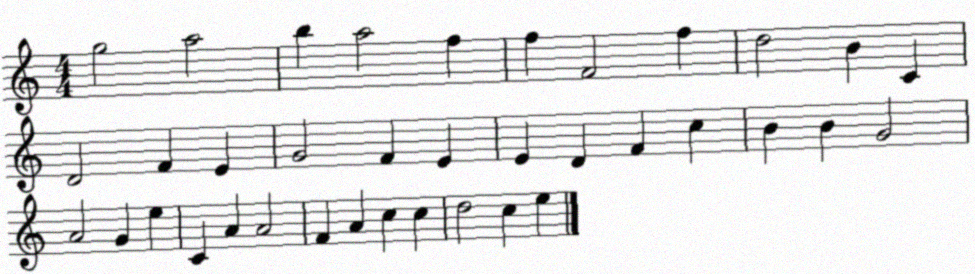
X:1
T:
M:4/4
L:1/8
K:C
g4 a4 | b2 a4 f2 | f2 F4 f2 | d4 B2 C2 |
D4 F2 E2 | G4 F2 E2 | E2 D2 F2 c2 | B2 B2 G4 |
A4 G2 e2 | C2 A2 A4 | F2 A2 c2 c2 | d4 c2 e2 |]